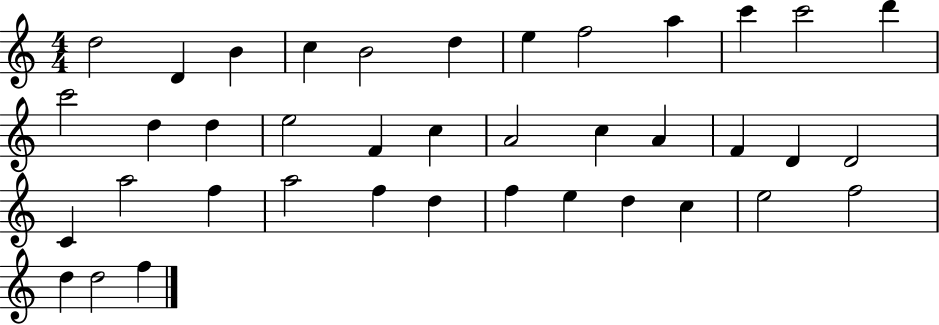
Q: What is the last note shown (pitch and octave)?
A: F5